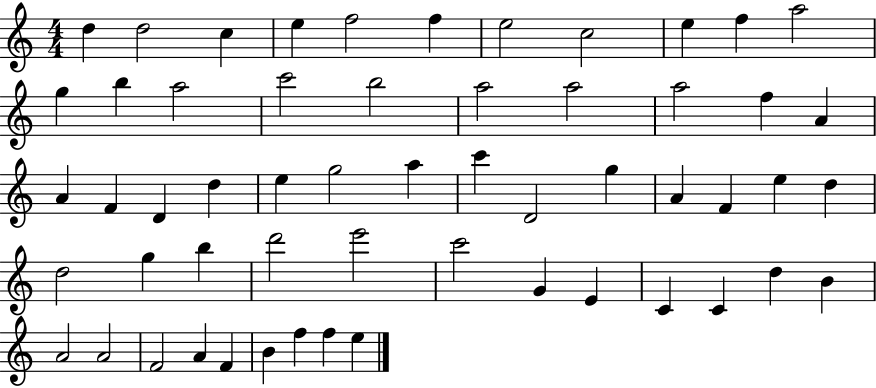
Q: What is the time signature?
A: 4/4